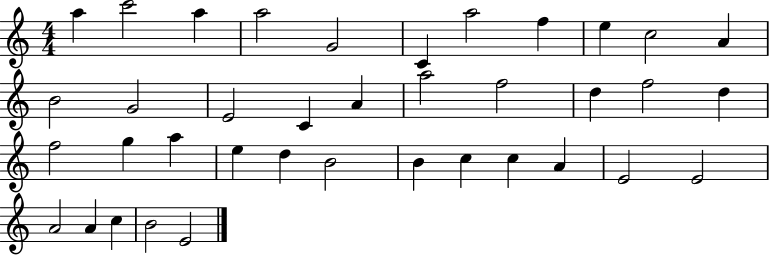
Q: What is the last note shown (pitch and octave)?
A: E4